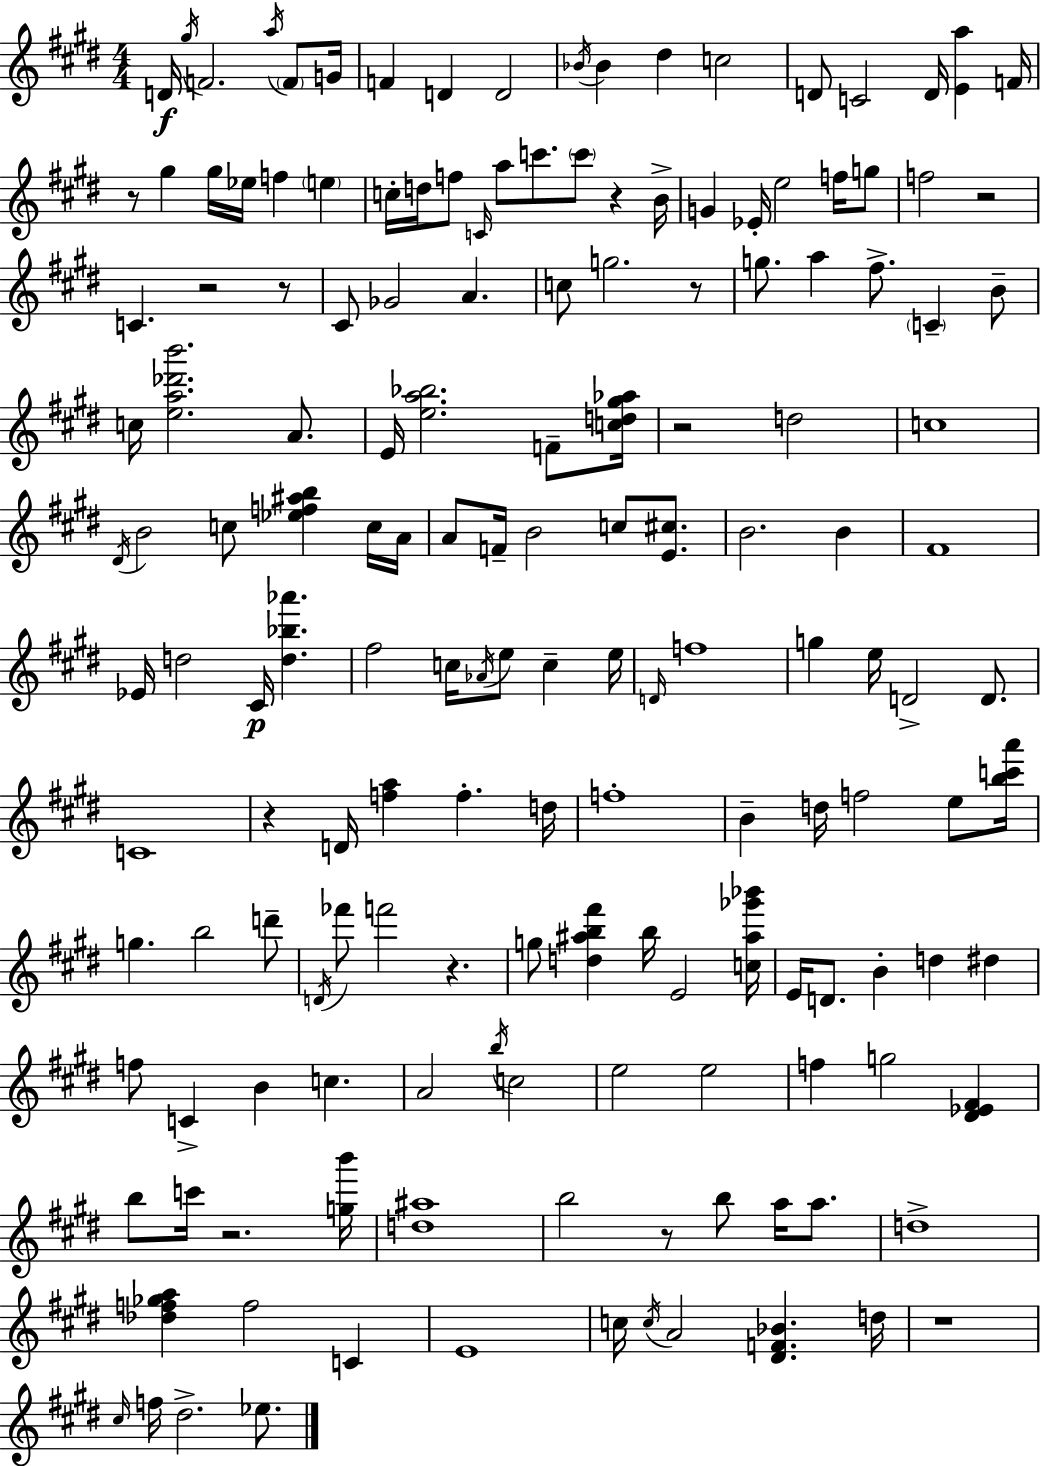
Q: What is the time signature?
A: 4/4